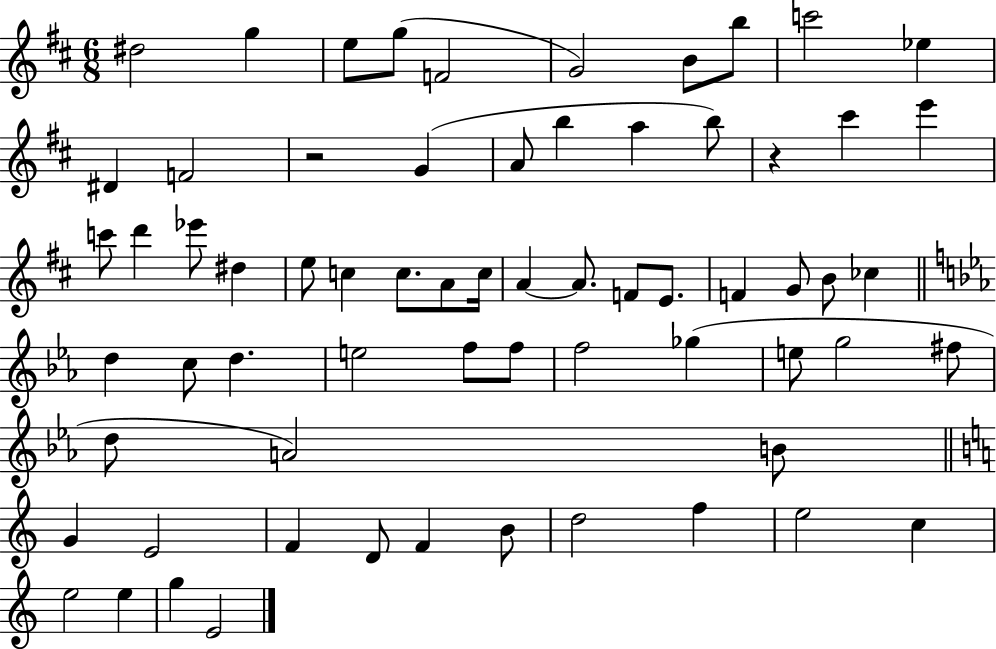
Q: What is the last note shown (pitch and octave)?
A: E4